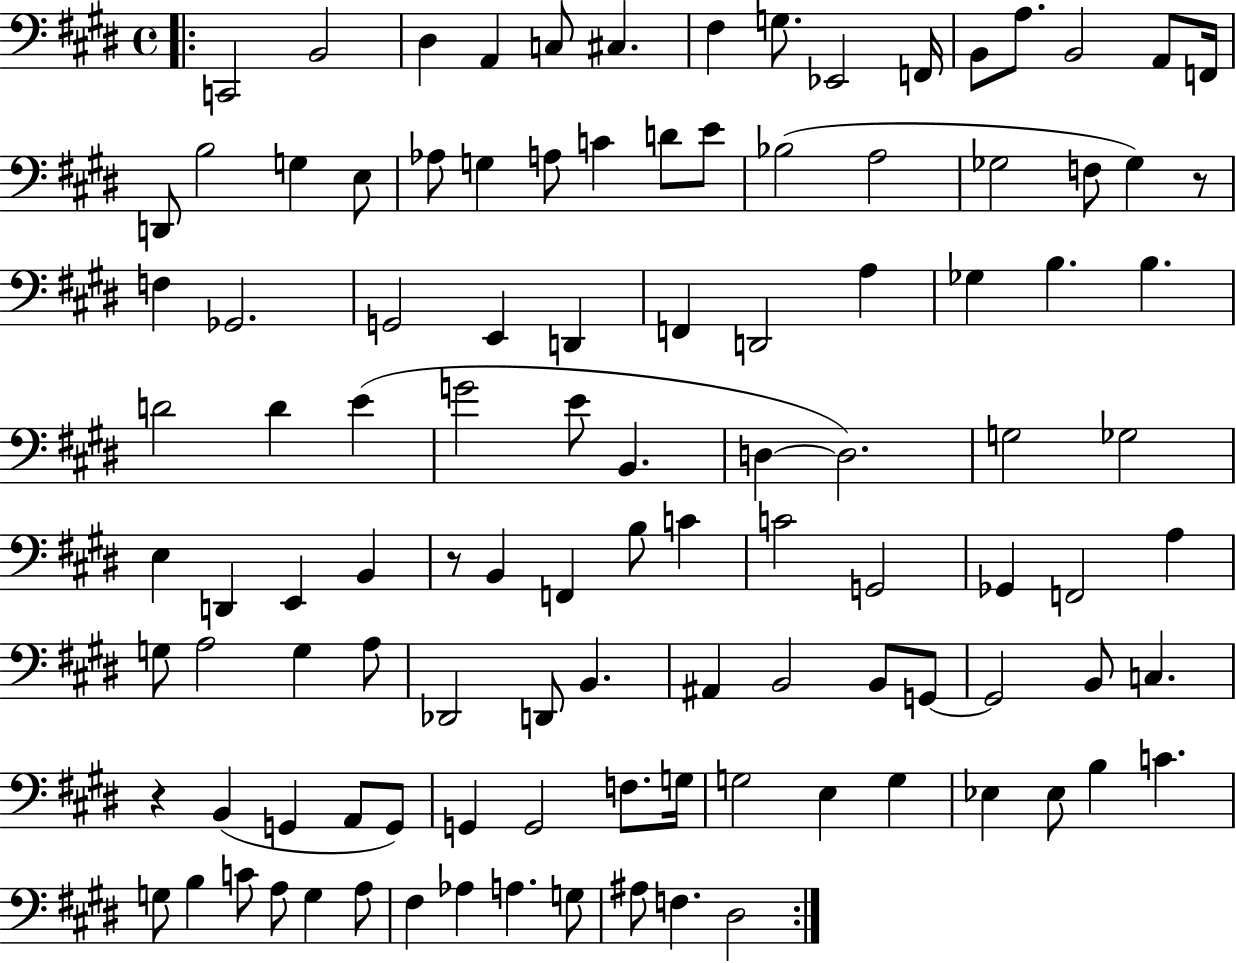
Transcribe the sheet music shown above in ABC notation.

X:1
T:
M:C
L:1/8
K:E clef=bass
|: =C,,4 B,,4 | D,2 A,,2 =C, ^C,3 | F,2 =G,3/2 _E,,4 =F,,/2 | B,, A,3/2 B,,4 A,, =F,,/2 |
=D,, B,4 =G,2 E, | _A, =G,2 =A, =C2 =D E | (_B,4 A,4 | _G,4 =F, _G,2) z |
=F,2 _G,,6 | =G,,4 E,,2 =D,,2 | =F,,2 =D,,4 A,2 | _G,2 B,3 B,3 |
=D4 =D2 (E2 | =G4 E B,,3 | =D,2- =D,6) | =G,4 _G,4 |
E,2 =D,,2 E,,2 B,,2 | z B,,2 =F,,2 B, =C2 | =C4 =G,,4 | _G,,2 =F,,4 A,2 |
=G, A,4 =G,2 A, | _D,,4 =D,, B,,3 | ^A,,2 B,,4 B,, =G,,- | =G,,4 B,, =C,3 |
z2 (B,,2 =G,,2 A,, =G,,) | =G,,2 =G,,4 =F,3/2 =G,/2 | =G,4 E,2 =G,2 | _E,2 _E, B,2 =C3 |
=G, B,2 =C A, =G,2 A, | F,2 _A,2 =A,3 =G, | ^A, =F,3 D,4 :|